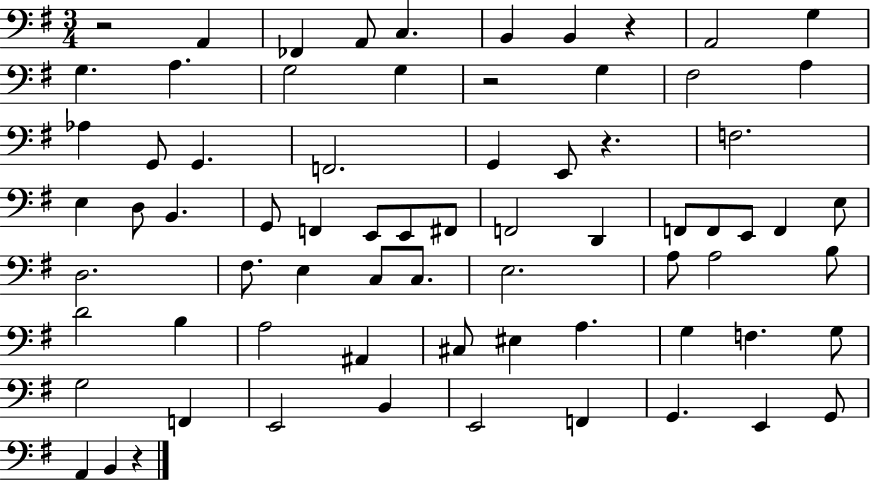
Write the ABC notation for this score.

X:1
T:
M:3/4
L:1/8
K:G clef=bass
z4 A,,2 | _F,,2 A,, C,3 | B,,2 B,,2 z2 | A,,4 G,2 |
G,3 A,3 | G,4 G,2 | z4 G,2 | F,4 A,2 |
_A,2 G,, G,,3 | =F,,6 | G,,2 E,, z3 | =F,6 |
E,2 D, B,,3 | G,, =F,,2 E,, E,, ^F,, | =F,,4 D,,2 | =F,, =F,, E,, =F,,2 E, |
D,6 | F,3/2 E,2 C, C,3/2 | E,6 | A, A,4 B, |
D4 B,2 | A,4 ^A,,2 | ^C, ^E,2 A,3 | G,2 =F,3 G, |
G,4 =F,,2 | E,,4 B,,2 | E,,4 =F,,2 | G,,3 E,,2 G,, |
A,,2 B,,2 z2 |]